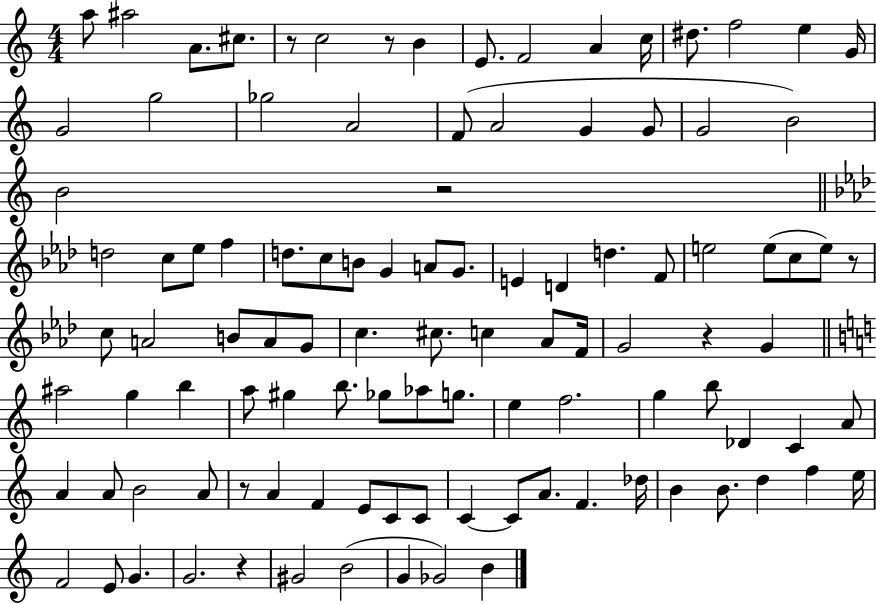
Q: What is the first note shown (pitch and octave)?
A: A5